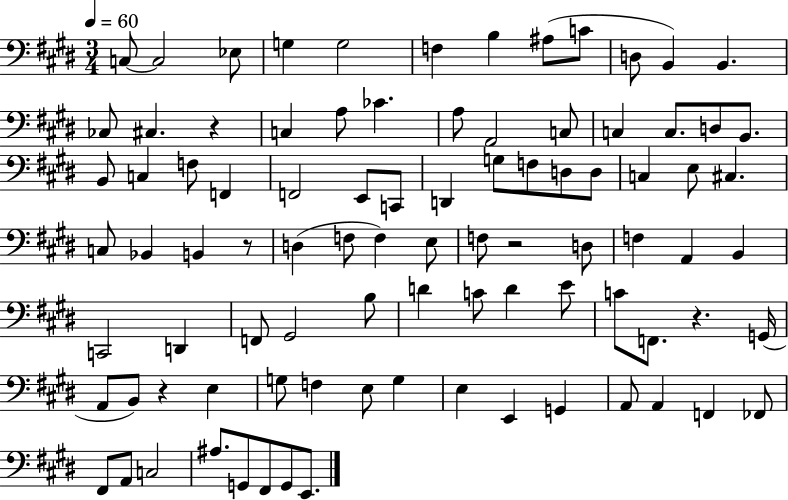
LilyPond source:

{
  \clef bass
  \numericTimeSignature
  \time 3/4
  \key e \major
  \tempo 4 = 60
  c8~ c2 ees8 | g4 g2 | f4 b4 ais8( c'8 | d8 b,4) b,4. | \break ces8 cis4. r4 | c4 a8 ces'4. | a8 a,2 c8 | c4 c8. d8 b,8. | \break b,8 c4 f8 f,4 | f,2 e,8 c,8 | d,4 g8 f8 d8 d8 | c4 e8 cis4. | \break c8 bes,4 b,4 r8 | d4( f8 f4) e8 | f8 r2 d8 | f4 a,4 b,4 | \break c,2 d,4 | f,8 gis,2 b8 | d'4 c'8 d'4 e'8 | c'8 f,8. r4. g,16( | \break a,8 b,8) r4 e4 | g8 f4 e8 g4 | e4 e,4 g,4 | a,8 a,4 f,4 fes,8 | \break fis,8 a,8 c2 | ais8. g,8 fis,8 g,8 e,8. | \bar "|."
}